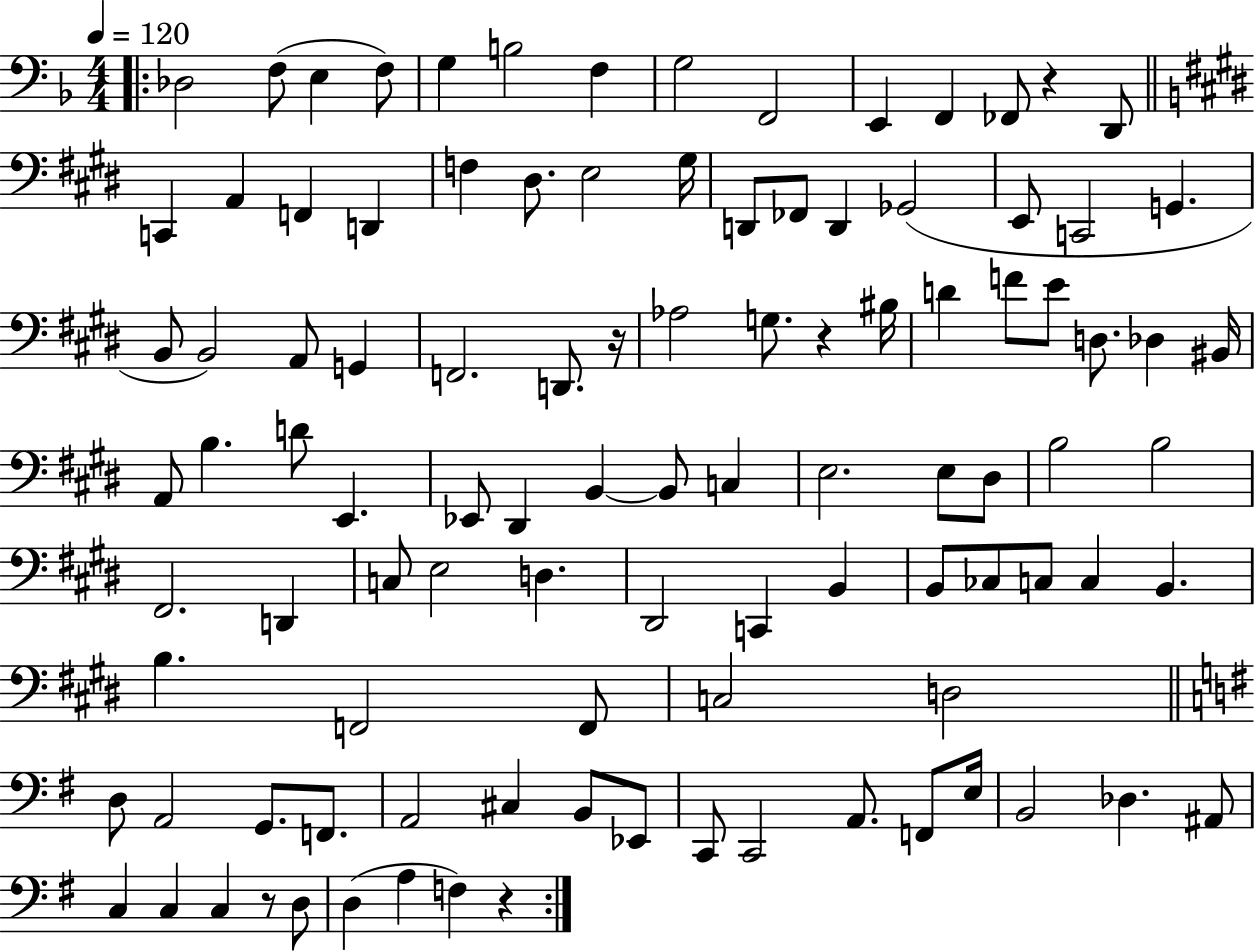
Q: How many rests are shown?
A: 5